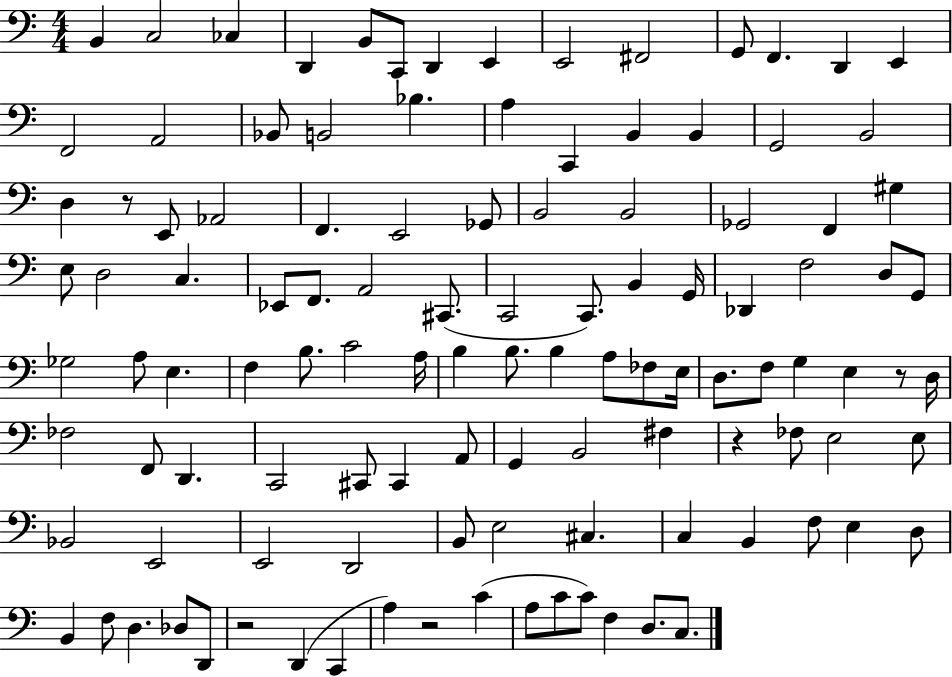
X:1
T:
M:4/4
L:1/8
K:C clef=bass
B,,2 C,4 _C,2 | D,,2 B,, C,, D,,2 E,,2 | E,,4 ^F,,4 | G,, F,,3 D,,2 E,,2 |
F,,4 A,,4 | _B,, =B,,4 _B,3 | A,2 C,,2 B,,2 B,,2 | G,,4 B,,4 |
D,2 z E,, _A,,4 | F,,3 E,,4 _G,, | B,,4 B,,4 | _G,,4 F,,2 ^G,2 |
E, D,4 C,3 | _E,, F,,3/2 A,,4 (^C,,3/2 | C,,4 C,,3/2) B,,2 G,,/2 | _D,,2 F,4 =D, G,, |
_G,4 A, E,3 | F,2 B,3/2 C4 A,/2 | B,2 B,3/2 B,2 A, _F, E,/2 | D,3/2 F, G,2 E,2 z D,/2 |
_F,4 =F,, D,,3 | C,,4 ^C,, ^C,,2 A,, | G,,2 B,,4 ^F,2 | z2 _F, E,4 E, |
_B,,4 E,,4 | E,,4 D,,4 | B,, E,4 ^C,3 | C,2 B,,2 F, E,2 D, |
B,,2 F, D,3 _D, =D,, | z4 (D,,2 C,,2 | A,2) z4 (C2 | A, C C) F,2 D,3/2 C,3/2 |]